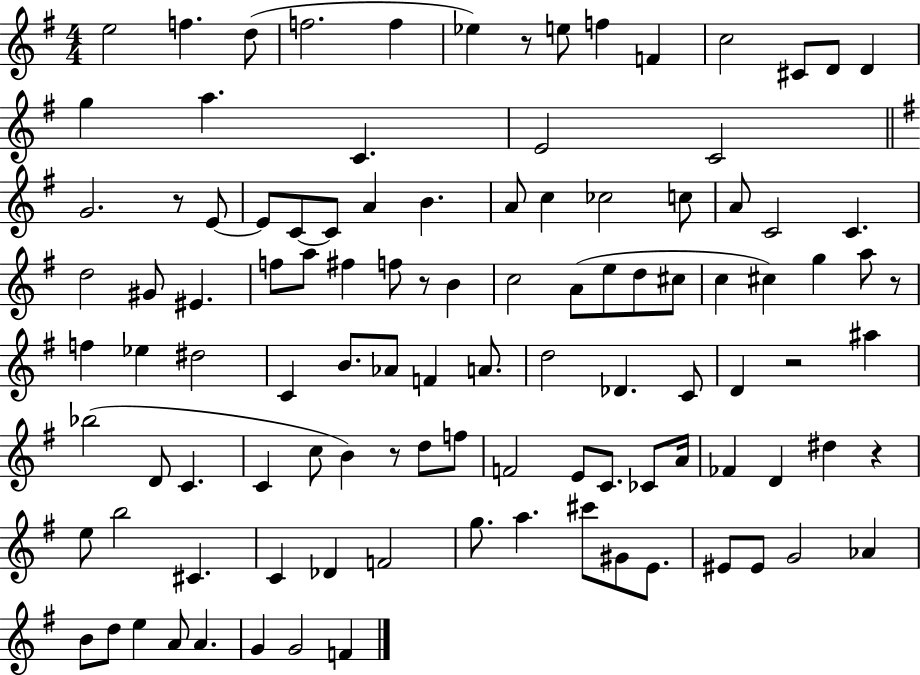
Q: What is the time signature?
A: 4/4